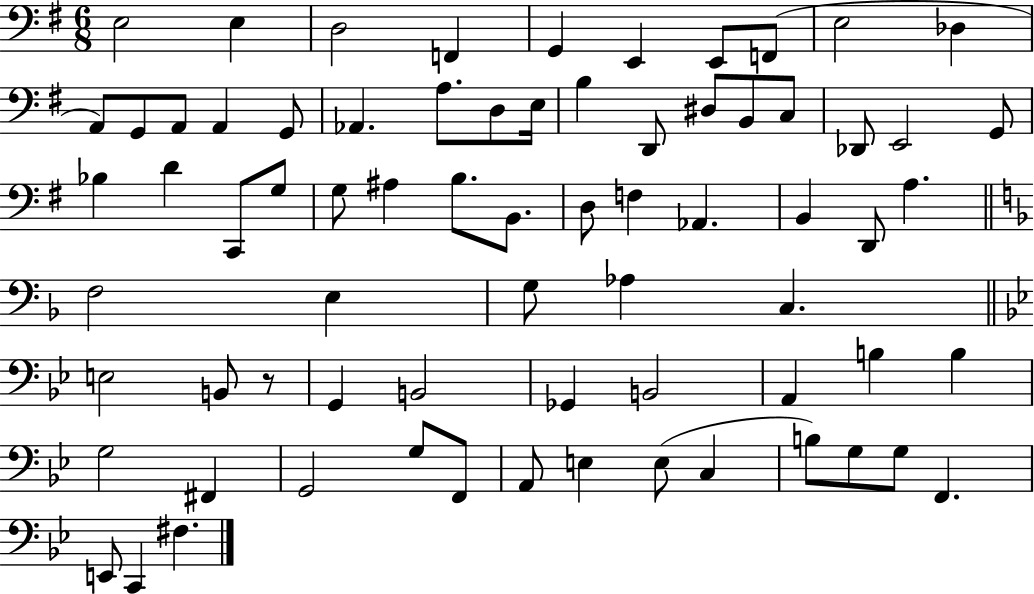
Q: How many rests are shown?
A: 1